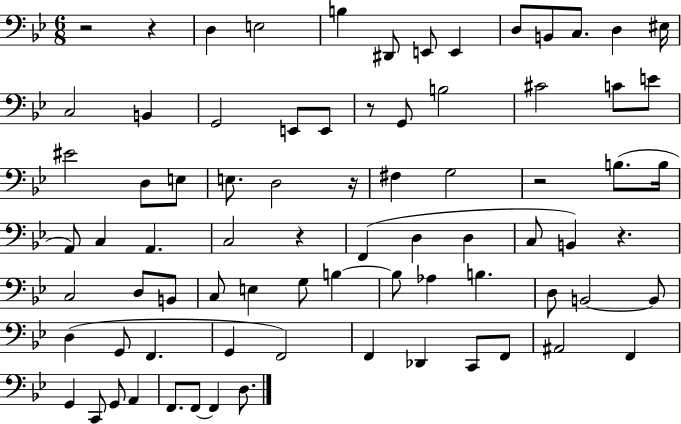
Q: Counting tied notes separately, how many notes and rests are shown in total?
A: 78